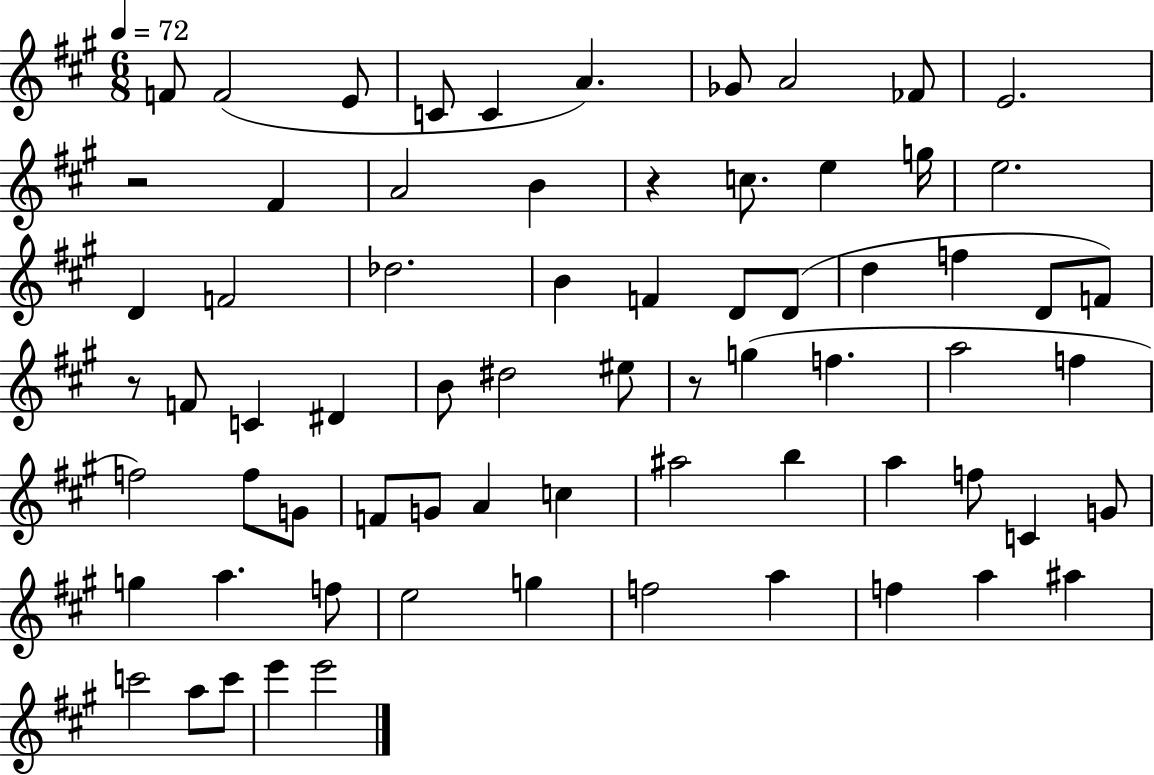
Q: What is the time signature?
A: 6/8